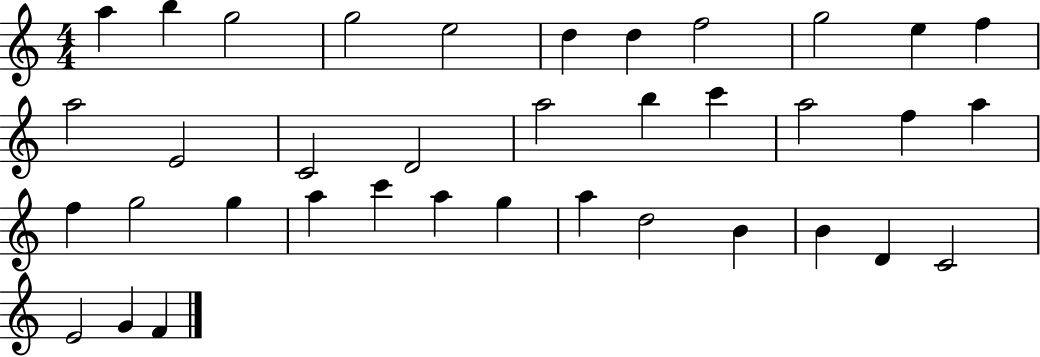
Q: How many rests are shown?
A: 0